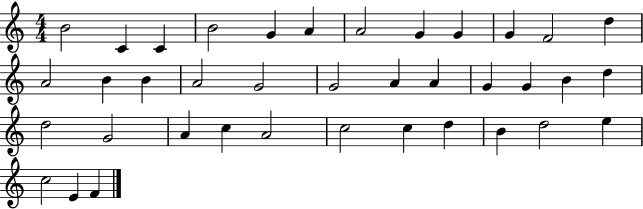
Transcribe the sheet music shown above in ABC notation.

X:1
T:
M:4/4
L:1/8
K:C
B4 C2 C2 | B4 G2 A2 | A4 G2 G2 | G2 F4 d2 |
A4 B2 B2 | A4 G4 | G4 A2 A2 | G2 G2 B2 d2 |
d4 G4 | A2 c2 A4 | c4 c2 d2 | B2 d4 e2 |
c4 E2 F2 |]